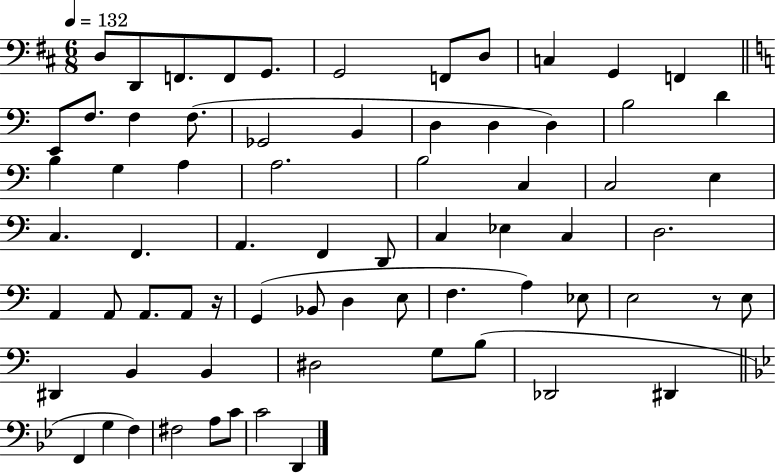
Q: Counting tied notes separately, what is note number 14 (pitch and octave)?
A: F3